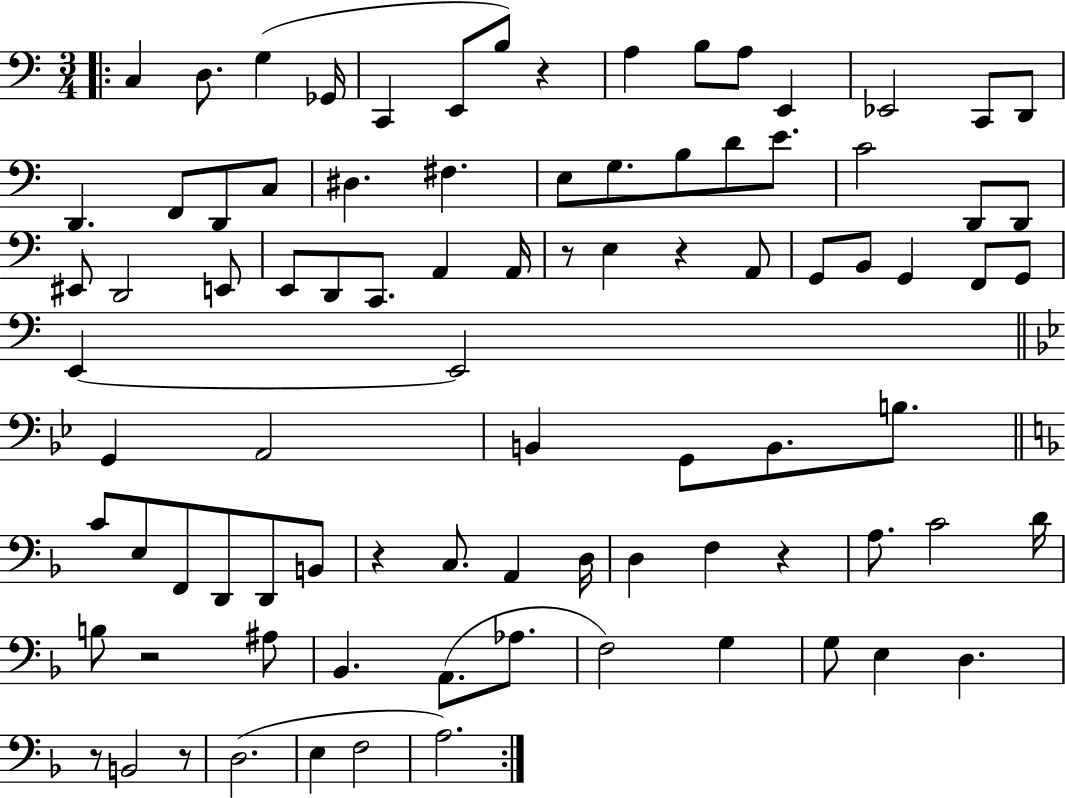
{
  \clef bass
  \numericTimeSignature
  \time 3/4
  \key c \major
  \repeat volta 2 { \bar ".|:" c4 d8. g4( ges,16 | c,4 e,8 b8) r4 | a4 b8 a8 e,4 | ees,2 c,8 d,8 | \break d,4. f,8 d,8 c8 | dis4. fis4. | e8 g8. b8 d'8 e'8. | c'2 d,8 d,8 | \break eis,8 d,2 e,8 | e,8 d,8 c,8. a,4 a,16 | r8 e4 r4 a,8 | g,8 b,8 g,4 f,8 g,8 | \break e,4~ e,2 | \bar "||" \break \key bes \major g,4 a,2 | b,4 g,8 b,8. b8. | \bar "||" \break \key f \major c'8 e8 f,8 d,8 d,8 b,8 | r4 c8. a,4 d16 | d4 f4 r4 | a8. c'2 d'16 | \break b8 r2 ais8 | bes,4. a,8.( aes8. | f2) g4 | g8 e4 d4. | \break r8 b,2 r8 | d2.( | e4 f2 | a2.) | \break }
}